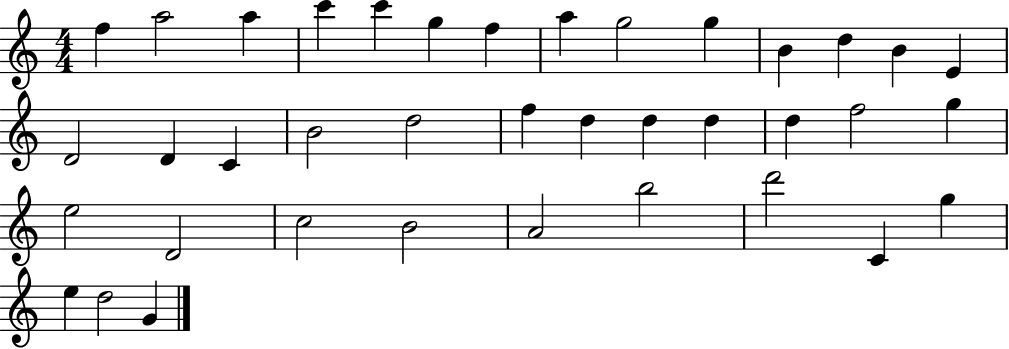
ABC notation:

X:1
T:
M:4/4
L:1/8
K:C
f2 a4 a2 | c'2 c'2 g2 f2 | a2 g4 g2 | B2 d2 B2 E2 |
D4 D2 C2 | B4 d4 | f2 d2 d2 d2 | d2 f4 g2 |
e4 D4 | c4 B4 | A4 b4 | d'4 C2 g2 |
e2 d4 G2 |]